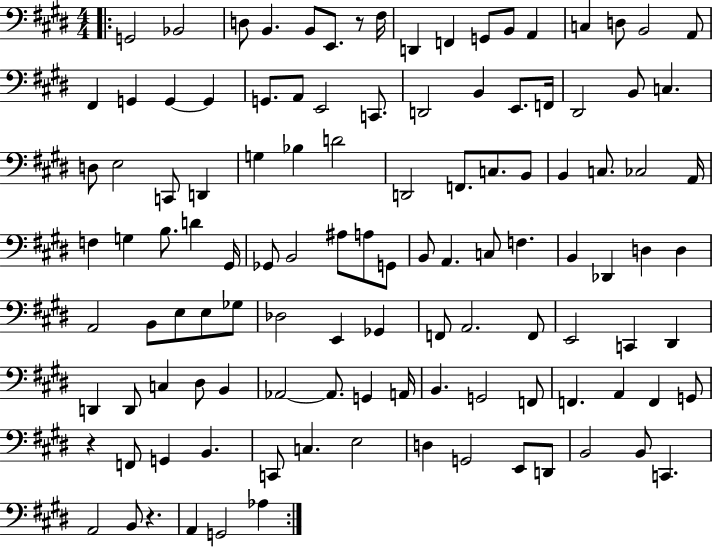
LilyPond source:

{
  \clef bass
  \numericTimeSignature
  \time 4/4
  \key e \major
  \repeat volta 2 { \bar ".|:" g,2 bes,2 | d8 b,4. b,8 e,8. r8 fis16 | d,4 f,4 g,8 b,8 a,4 | c4 d8 b,2 a,8 | \break fis,4 g,4 g,4~ g,4 | g,8. a,8 e,2 c,8. | d,2 b,4 e,8. f,16 | dis,2 b,8 c4. | \break d8 e2 c,8 d,4 | g4 bes4 d'2 | d,2 f,8. c8. b,8 | b,4 c8. ces2 a,16 | \break f4 g4 b8. d'4 gis,16 | ges,8 b,2 ais8 a8 g,8 | b,8 a,4. c8 f4. | b,4 des,4 d4 d4 | \break a,2 b,8 e8 e8 ges8 | des2 e,4 ges,4 | f,8 a,2. f,8 | e,2 c,4 dis,4 | \break d,4 d,8 c4 dis8 b,4 | aes,2~ aes,8. g,4 a,16 | b,4. g,2 f,8 | f,4. a,4 f,4 g,8 | \break r4 f,8 g,4 b,4. | c,8 c4. e2 | d4 g,2 e,8 d,8 | b,2 b,8 c,4. | \break a,2 b,8 r4. | a,4 g,2 aes4 | }
}